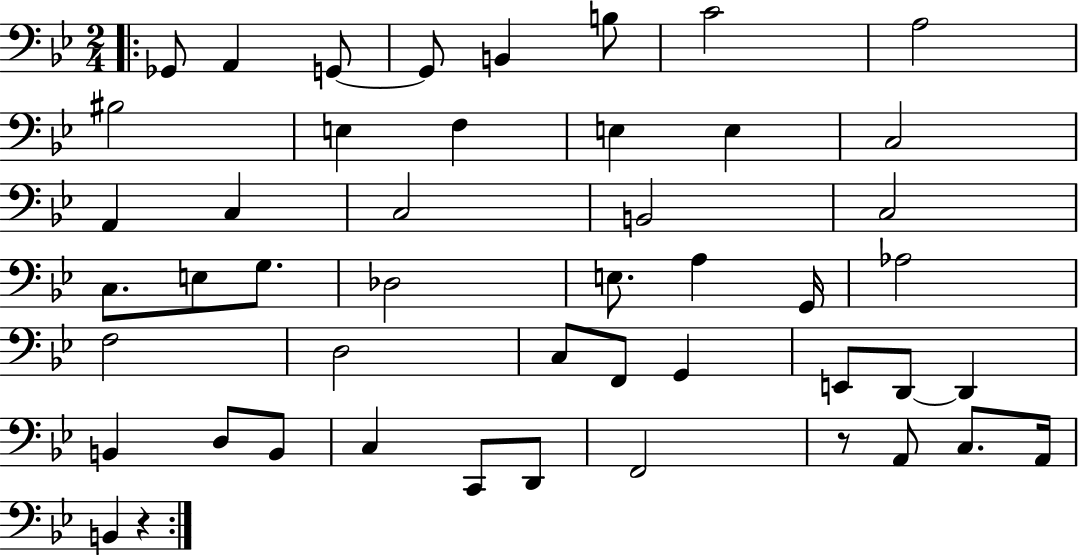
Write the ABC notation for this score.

X:1
T:
M:2/4
L:1/8
K:Bb clef=bass
|: _G,, A,,2 =G,,- | G,, =B,,2 =B, | C4 | A,4 |
^B,4 | =E,2 F,2 | =E,2 =E,2 | C,4 |
A,,2 C,2 | C,4 | =B,,4 | C,4 |
C,3/2 =E, G,3/2 | _D,4 | =E,3/2 A,2 G,,/2 | _A,4 |
F,4 | D,4 | C, F,, G,,2 | =E,, D,,- D,,2 |
=B,,2 D, =B,, | C,2 C,, D,, | F,,4 | z A,, C,3/2 A,,/2 |
=B,,2 z2 :|